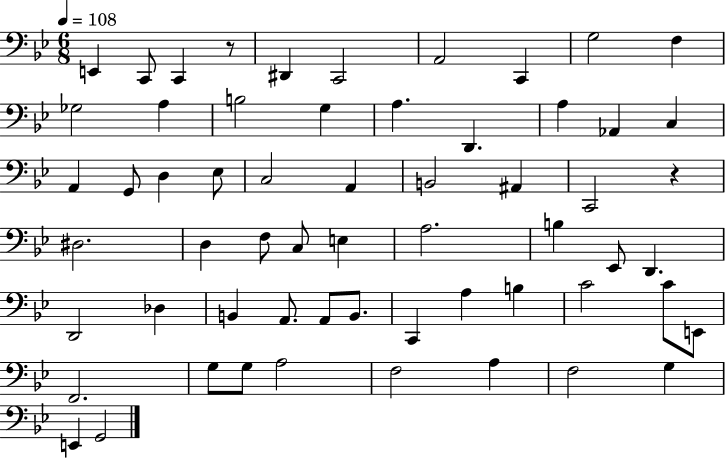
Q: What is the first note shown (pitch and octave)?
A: E2